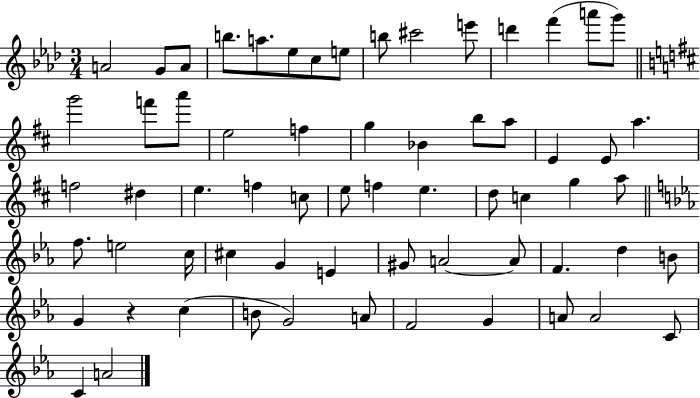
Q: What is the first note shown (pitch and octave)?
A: A4